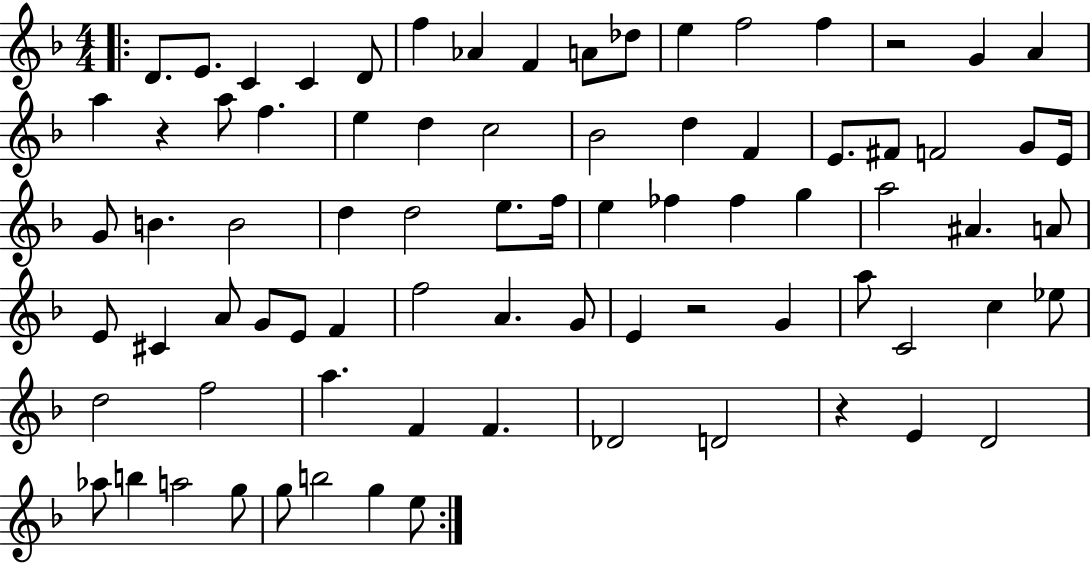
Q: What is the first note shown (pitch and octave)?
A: D4